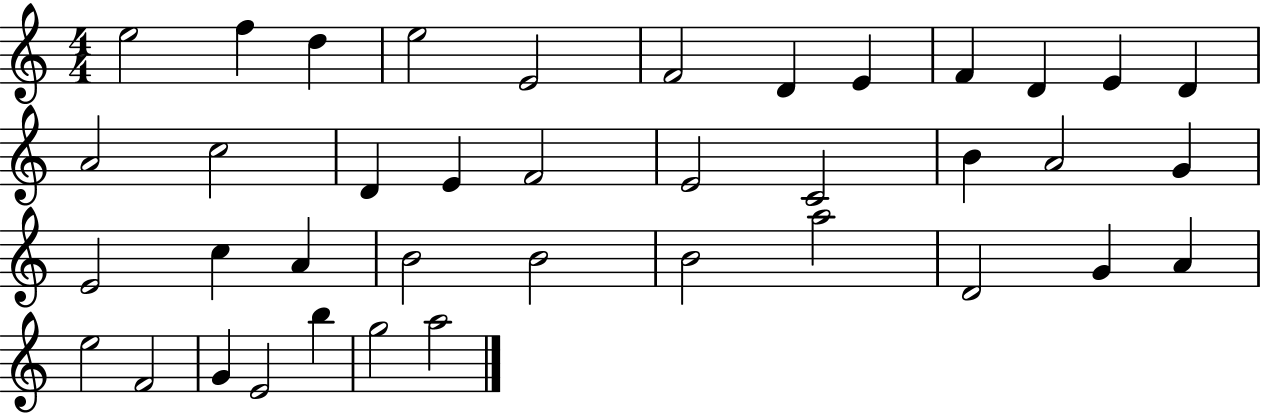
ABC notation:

X:1
T:
M:4/4
L:1/8
K:C
e4 f2 d2 | e4 E4 | F4 D2 E2 | F2 D2 E2 D2 |
A4 c4 | D2 E2 F4 | E4 C4 | B2 A4 G2 |
E4 c2 A2 | B4 B4 | B4 a4 | D4 G2 A2 |
e4 F4 | G2 E4 b2 | g4 a4 |]